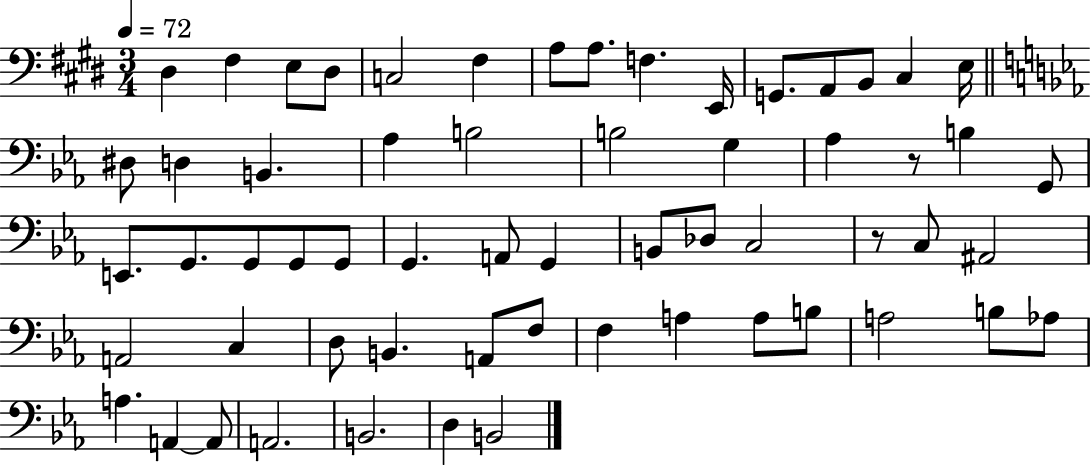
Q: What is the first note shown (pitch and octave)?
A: D#3